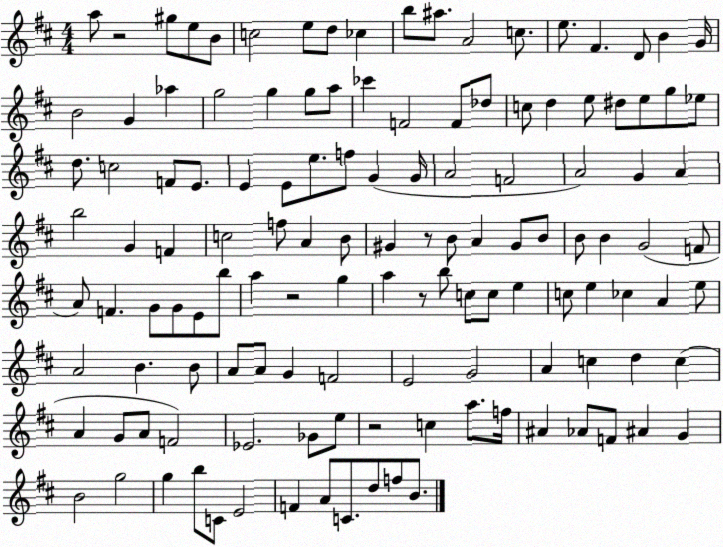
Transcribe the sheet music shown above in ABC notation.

X:1
T:
M:4/4
L:1/8
K:D
a z4 ^g e B | =c4 e d _c2 | b ^a3/2 =A4 =c3/2 | e3/2 F3 D B2 G/2 |
B4 G2 _a2 | g4 g2 g a | _c'2 =F4 =F _d | =c d2 e ^d e g _e |
d3/2 =c4 =F E3/2 | E2 E e3/2 =f (G2 G/2 | A4 =F4 | A4) G2 A2 |
b4 G2 =F2 | =c4 =f A2 B | ^G2 z B A2 ^G B | B B2 (G4 =F |
A) =F3 G G E b | a2 z4 g2 | a2 z b =c =c e2 | =c e2 _c2 A2 e |
A4 B3 B | A A G2 =F4 | E4 G4 | A2 =c2 d2 (=c2 |
A2 G A =F4) | _E6 _G =e | z4 =c2 a3/2 =f/2 | ^A2 _A =F ^A2 G2 |
B4 g4 | g2 b =C E4 | =F2 A =C3/2 d =f B3/2 |]